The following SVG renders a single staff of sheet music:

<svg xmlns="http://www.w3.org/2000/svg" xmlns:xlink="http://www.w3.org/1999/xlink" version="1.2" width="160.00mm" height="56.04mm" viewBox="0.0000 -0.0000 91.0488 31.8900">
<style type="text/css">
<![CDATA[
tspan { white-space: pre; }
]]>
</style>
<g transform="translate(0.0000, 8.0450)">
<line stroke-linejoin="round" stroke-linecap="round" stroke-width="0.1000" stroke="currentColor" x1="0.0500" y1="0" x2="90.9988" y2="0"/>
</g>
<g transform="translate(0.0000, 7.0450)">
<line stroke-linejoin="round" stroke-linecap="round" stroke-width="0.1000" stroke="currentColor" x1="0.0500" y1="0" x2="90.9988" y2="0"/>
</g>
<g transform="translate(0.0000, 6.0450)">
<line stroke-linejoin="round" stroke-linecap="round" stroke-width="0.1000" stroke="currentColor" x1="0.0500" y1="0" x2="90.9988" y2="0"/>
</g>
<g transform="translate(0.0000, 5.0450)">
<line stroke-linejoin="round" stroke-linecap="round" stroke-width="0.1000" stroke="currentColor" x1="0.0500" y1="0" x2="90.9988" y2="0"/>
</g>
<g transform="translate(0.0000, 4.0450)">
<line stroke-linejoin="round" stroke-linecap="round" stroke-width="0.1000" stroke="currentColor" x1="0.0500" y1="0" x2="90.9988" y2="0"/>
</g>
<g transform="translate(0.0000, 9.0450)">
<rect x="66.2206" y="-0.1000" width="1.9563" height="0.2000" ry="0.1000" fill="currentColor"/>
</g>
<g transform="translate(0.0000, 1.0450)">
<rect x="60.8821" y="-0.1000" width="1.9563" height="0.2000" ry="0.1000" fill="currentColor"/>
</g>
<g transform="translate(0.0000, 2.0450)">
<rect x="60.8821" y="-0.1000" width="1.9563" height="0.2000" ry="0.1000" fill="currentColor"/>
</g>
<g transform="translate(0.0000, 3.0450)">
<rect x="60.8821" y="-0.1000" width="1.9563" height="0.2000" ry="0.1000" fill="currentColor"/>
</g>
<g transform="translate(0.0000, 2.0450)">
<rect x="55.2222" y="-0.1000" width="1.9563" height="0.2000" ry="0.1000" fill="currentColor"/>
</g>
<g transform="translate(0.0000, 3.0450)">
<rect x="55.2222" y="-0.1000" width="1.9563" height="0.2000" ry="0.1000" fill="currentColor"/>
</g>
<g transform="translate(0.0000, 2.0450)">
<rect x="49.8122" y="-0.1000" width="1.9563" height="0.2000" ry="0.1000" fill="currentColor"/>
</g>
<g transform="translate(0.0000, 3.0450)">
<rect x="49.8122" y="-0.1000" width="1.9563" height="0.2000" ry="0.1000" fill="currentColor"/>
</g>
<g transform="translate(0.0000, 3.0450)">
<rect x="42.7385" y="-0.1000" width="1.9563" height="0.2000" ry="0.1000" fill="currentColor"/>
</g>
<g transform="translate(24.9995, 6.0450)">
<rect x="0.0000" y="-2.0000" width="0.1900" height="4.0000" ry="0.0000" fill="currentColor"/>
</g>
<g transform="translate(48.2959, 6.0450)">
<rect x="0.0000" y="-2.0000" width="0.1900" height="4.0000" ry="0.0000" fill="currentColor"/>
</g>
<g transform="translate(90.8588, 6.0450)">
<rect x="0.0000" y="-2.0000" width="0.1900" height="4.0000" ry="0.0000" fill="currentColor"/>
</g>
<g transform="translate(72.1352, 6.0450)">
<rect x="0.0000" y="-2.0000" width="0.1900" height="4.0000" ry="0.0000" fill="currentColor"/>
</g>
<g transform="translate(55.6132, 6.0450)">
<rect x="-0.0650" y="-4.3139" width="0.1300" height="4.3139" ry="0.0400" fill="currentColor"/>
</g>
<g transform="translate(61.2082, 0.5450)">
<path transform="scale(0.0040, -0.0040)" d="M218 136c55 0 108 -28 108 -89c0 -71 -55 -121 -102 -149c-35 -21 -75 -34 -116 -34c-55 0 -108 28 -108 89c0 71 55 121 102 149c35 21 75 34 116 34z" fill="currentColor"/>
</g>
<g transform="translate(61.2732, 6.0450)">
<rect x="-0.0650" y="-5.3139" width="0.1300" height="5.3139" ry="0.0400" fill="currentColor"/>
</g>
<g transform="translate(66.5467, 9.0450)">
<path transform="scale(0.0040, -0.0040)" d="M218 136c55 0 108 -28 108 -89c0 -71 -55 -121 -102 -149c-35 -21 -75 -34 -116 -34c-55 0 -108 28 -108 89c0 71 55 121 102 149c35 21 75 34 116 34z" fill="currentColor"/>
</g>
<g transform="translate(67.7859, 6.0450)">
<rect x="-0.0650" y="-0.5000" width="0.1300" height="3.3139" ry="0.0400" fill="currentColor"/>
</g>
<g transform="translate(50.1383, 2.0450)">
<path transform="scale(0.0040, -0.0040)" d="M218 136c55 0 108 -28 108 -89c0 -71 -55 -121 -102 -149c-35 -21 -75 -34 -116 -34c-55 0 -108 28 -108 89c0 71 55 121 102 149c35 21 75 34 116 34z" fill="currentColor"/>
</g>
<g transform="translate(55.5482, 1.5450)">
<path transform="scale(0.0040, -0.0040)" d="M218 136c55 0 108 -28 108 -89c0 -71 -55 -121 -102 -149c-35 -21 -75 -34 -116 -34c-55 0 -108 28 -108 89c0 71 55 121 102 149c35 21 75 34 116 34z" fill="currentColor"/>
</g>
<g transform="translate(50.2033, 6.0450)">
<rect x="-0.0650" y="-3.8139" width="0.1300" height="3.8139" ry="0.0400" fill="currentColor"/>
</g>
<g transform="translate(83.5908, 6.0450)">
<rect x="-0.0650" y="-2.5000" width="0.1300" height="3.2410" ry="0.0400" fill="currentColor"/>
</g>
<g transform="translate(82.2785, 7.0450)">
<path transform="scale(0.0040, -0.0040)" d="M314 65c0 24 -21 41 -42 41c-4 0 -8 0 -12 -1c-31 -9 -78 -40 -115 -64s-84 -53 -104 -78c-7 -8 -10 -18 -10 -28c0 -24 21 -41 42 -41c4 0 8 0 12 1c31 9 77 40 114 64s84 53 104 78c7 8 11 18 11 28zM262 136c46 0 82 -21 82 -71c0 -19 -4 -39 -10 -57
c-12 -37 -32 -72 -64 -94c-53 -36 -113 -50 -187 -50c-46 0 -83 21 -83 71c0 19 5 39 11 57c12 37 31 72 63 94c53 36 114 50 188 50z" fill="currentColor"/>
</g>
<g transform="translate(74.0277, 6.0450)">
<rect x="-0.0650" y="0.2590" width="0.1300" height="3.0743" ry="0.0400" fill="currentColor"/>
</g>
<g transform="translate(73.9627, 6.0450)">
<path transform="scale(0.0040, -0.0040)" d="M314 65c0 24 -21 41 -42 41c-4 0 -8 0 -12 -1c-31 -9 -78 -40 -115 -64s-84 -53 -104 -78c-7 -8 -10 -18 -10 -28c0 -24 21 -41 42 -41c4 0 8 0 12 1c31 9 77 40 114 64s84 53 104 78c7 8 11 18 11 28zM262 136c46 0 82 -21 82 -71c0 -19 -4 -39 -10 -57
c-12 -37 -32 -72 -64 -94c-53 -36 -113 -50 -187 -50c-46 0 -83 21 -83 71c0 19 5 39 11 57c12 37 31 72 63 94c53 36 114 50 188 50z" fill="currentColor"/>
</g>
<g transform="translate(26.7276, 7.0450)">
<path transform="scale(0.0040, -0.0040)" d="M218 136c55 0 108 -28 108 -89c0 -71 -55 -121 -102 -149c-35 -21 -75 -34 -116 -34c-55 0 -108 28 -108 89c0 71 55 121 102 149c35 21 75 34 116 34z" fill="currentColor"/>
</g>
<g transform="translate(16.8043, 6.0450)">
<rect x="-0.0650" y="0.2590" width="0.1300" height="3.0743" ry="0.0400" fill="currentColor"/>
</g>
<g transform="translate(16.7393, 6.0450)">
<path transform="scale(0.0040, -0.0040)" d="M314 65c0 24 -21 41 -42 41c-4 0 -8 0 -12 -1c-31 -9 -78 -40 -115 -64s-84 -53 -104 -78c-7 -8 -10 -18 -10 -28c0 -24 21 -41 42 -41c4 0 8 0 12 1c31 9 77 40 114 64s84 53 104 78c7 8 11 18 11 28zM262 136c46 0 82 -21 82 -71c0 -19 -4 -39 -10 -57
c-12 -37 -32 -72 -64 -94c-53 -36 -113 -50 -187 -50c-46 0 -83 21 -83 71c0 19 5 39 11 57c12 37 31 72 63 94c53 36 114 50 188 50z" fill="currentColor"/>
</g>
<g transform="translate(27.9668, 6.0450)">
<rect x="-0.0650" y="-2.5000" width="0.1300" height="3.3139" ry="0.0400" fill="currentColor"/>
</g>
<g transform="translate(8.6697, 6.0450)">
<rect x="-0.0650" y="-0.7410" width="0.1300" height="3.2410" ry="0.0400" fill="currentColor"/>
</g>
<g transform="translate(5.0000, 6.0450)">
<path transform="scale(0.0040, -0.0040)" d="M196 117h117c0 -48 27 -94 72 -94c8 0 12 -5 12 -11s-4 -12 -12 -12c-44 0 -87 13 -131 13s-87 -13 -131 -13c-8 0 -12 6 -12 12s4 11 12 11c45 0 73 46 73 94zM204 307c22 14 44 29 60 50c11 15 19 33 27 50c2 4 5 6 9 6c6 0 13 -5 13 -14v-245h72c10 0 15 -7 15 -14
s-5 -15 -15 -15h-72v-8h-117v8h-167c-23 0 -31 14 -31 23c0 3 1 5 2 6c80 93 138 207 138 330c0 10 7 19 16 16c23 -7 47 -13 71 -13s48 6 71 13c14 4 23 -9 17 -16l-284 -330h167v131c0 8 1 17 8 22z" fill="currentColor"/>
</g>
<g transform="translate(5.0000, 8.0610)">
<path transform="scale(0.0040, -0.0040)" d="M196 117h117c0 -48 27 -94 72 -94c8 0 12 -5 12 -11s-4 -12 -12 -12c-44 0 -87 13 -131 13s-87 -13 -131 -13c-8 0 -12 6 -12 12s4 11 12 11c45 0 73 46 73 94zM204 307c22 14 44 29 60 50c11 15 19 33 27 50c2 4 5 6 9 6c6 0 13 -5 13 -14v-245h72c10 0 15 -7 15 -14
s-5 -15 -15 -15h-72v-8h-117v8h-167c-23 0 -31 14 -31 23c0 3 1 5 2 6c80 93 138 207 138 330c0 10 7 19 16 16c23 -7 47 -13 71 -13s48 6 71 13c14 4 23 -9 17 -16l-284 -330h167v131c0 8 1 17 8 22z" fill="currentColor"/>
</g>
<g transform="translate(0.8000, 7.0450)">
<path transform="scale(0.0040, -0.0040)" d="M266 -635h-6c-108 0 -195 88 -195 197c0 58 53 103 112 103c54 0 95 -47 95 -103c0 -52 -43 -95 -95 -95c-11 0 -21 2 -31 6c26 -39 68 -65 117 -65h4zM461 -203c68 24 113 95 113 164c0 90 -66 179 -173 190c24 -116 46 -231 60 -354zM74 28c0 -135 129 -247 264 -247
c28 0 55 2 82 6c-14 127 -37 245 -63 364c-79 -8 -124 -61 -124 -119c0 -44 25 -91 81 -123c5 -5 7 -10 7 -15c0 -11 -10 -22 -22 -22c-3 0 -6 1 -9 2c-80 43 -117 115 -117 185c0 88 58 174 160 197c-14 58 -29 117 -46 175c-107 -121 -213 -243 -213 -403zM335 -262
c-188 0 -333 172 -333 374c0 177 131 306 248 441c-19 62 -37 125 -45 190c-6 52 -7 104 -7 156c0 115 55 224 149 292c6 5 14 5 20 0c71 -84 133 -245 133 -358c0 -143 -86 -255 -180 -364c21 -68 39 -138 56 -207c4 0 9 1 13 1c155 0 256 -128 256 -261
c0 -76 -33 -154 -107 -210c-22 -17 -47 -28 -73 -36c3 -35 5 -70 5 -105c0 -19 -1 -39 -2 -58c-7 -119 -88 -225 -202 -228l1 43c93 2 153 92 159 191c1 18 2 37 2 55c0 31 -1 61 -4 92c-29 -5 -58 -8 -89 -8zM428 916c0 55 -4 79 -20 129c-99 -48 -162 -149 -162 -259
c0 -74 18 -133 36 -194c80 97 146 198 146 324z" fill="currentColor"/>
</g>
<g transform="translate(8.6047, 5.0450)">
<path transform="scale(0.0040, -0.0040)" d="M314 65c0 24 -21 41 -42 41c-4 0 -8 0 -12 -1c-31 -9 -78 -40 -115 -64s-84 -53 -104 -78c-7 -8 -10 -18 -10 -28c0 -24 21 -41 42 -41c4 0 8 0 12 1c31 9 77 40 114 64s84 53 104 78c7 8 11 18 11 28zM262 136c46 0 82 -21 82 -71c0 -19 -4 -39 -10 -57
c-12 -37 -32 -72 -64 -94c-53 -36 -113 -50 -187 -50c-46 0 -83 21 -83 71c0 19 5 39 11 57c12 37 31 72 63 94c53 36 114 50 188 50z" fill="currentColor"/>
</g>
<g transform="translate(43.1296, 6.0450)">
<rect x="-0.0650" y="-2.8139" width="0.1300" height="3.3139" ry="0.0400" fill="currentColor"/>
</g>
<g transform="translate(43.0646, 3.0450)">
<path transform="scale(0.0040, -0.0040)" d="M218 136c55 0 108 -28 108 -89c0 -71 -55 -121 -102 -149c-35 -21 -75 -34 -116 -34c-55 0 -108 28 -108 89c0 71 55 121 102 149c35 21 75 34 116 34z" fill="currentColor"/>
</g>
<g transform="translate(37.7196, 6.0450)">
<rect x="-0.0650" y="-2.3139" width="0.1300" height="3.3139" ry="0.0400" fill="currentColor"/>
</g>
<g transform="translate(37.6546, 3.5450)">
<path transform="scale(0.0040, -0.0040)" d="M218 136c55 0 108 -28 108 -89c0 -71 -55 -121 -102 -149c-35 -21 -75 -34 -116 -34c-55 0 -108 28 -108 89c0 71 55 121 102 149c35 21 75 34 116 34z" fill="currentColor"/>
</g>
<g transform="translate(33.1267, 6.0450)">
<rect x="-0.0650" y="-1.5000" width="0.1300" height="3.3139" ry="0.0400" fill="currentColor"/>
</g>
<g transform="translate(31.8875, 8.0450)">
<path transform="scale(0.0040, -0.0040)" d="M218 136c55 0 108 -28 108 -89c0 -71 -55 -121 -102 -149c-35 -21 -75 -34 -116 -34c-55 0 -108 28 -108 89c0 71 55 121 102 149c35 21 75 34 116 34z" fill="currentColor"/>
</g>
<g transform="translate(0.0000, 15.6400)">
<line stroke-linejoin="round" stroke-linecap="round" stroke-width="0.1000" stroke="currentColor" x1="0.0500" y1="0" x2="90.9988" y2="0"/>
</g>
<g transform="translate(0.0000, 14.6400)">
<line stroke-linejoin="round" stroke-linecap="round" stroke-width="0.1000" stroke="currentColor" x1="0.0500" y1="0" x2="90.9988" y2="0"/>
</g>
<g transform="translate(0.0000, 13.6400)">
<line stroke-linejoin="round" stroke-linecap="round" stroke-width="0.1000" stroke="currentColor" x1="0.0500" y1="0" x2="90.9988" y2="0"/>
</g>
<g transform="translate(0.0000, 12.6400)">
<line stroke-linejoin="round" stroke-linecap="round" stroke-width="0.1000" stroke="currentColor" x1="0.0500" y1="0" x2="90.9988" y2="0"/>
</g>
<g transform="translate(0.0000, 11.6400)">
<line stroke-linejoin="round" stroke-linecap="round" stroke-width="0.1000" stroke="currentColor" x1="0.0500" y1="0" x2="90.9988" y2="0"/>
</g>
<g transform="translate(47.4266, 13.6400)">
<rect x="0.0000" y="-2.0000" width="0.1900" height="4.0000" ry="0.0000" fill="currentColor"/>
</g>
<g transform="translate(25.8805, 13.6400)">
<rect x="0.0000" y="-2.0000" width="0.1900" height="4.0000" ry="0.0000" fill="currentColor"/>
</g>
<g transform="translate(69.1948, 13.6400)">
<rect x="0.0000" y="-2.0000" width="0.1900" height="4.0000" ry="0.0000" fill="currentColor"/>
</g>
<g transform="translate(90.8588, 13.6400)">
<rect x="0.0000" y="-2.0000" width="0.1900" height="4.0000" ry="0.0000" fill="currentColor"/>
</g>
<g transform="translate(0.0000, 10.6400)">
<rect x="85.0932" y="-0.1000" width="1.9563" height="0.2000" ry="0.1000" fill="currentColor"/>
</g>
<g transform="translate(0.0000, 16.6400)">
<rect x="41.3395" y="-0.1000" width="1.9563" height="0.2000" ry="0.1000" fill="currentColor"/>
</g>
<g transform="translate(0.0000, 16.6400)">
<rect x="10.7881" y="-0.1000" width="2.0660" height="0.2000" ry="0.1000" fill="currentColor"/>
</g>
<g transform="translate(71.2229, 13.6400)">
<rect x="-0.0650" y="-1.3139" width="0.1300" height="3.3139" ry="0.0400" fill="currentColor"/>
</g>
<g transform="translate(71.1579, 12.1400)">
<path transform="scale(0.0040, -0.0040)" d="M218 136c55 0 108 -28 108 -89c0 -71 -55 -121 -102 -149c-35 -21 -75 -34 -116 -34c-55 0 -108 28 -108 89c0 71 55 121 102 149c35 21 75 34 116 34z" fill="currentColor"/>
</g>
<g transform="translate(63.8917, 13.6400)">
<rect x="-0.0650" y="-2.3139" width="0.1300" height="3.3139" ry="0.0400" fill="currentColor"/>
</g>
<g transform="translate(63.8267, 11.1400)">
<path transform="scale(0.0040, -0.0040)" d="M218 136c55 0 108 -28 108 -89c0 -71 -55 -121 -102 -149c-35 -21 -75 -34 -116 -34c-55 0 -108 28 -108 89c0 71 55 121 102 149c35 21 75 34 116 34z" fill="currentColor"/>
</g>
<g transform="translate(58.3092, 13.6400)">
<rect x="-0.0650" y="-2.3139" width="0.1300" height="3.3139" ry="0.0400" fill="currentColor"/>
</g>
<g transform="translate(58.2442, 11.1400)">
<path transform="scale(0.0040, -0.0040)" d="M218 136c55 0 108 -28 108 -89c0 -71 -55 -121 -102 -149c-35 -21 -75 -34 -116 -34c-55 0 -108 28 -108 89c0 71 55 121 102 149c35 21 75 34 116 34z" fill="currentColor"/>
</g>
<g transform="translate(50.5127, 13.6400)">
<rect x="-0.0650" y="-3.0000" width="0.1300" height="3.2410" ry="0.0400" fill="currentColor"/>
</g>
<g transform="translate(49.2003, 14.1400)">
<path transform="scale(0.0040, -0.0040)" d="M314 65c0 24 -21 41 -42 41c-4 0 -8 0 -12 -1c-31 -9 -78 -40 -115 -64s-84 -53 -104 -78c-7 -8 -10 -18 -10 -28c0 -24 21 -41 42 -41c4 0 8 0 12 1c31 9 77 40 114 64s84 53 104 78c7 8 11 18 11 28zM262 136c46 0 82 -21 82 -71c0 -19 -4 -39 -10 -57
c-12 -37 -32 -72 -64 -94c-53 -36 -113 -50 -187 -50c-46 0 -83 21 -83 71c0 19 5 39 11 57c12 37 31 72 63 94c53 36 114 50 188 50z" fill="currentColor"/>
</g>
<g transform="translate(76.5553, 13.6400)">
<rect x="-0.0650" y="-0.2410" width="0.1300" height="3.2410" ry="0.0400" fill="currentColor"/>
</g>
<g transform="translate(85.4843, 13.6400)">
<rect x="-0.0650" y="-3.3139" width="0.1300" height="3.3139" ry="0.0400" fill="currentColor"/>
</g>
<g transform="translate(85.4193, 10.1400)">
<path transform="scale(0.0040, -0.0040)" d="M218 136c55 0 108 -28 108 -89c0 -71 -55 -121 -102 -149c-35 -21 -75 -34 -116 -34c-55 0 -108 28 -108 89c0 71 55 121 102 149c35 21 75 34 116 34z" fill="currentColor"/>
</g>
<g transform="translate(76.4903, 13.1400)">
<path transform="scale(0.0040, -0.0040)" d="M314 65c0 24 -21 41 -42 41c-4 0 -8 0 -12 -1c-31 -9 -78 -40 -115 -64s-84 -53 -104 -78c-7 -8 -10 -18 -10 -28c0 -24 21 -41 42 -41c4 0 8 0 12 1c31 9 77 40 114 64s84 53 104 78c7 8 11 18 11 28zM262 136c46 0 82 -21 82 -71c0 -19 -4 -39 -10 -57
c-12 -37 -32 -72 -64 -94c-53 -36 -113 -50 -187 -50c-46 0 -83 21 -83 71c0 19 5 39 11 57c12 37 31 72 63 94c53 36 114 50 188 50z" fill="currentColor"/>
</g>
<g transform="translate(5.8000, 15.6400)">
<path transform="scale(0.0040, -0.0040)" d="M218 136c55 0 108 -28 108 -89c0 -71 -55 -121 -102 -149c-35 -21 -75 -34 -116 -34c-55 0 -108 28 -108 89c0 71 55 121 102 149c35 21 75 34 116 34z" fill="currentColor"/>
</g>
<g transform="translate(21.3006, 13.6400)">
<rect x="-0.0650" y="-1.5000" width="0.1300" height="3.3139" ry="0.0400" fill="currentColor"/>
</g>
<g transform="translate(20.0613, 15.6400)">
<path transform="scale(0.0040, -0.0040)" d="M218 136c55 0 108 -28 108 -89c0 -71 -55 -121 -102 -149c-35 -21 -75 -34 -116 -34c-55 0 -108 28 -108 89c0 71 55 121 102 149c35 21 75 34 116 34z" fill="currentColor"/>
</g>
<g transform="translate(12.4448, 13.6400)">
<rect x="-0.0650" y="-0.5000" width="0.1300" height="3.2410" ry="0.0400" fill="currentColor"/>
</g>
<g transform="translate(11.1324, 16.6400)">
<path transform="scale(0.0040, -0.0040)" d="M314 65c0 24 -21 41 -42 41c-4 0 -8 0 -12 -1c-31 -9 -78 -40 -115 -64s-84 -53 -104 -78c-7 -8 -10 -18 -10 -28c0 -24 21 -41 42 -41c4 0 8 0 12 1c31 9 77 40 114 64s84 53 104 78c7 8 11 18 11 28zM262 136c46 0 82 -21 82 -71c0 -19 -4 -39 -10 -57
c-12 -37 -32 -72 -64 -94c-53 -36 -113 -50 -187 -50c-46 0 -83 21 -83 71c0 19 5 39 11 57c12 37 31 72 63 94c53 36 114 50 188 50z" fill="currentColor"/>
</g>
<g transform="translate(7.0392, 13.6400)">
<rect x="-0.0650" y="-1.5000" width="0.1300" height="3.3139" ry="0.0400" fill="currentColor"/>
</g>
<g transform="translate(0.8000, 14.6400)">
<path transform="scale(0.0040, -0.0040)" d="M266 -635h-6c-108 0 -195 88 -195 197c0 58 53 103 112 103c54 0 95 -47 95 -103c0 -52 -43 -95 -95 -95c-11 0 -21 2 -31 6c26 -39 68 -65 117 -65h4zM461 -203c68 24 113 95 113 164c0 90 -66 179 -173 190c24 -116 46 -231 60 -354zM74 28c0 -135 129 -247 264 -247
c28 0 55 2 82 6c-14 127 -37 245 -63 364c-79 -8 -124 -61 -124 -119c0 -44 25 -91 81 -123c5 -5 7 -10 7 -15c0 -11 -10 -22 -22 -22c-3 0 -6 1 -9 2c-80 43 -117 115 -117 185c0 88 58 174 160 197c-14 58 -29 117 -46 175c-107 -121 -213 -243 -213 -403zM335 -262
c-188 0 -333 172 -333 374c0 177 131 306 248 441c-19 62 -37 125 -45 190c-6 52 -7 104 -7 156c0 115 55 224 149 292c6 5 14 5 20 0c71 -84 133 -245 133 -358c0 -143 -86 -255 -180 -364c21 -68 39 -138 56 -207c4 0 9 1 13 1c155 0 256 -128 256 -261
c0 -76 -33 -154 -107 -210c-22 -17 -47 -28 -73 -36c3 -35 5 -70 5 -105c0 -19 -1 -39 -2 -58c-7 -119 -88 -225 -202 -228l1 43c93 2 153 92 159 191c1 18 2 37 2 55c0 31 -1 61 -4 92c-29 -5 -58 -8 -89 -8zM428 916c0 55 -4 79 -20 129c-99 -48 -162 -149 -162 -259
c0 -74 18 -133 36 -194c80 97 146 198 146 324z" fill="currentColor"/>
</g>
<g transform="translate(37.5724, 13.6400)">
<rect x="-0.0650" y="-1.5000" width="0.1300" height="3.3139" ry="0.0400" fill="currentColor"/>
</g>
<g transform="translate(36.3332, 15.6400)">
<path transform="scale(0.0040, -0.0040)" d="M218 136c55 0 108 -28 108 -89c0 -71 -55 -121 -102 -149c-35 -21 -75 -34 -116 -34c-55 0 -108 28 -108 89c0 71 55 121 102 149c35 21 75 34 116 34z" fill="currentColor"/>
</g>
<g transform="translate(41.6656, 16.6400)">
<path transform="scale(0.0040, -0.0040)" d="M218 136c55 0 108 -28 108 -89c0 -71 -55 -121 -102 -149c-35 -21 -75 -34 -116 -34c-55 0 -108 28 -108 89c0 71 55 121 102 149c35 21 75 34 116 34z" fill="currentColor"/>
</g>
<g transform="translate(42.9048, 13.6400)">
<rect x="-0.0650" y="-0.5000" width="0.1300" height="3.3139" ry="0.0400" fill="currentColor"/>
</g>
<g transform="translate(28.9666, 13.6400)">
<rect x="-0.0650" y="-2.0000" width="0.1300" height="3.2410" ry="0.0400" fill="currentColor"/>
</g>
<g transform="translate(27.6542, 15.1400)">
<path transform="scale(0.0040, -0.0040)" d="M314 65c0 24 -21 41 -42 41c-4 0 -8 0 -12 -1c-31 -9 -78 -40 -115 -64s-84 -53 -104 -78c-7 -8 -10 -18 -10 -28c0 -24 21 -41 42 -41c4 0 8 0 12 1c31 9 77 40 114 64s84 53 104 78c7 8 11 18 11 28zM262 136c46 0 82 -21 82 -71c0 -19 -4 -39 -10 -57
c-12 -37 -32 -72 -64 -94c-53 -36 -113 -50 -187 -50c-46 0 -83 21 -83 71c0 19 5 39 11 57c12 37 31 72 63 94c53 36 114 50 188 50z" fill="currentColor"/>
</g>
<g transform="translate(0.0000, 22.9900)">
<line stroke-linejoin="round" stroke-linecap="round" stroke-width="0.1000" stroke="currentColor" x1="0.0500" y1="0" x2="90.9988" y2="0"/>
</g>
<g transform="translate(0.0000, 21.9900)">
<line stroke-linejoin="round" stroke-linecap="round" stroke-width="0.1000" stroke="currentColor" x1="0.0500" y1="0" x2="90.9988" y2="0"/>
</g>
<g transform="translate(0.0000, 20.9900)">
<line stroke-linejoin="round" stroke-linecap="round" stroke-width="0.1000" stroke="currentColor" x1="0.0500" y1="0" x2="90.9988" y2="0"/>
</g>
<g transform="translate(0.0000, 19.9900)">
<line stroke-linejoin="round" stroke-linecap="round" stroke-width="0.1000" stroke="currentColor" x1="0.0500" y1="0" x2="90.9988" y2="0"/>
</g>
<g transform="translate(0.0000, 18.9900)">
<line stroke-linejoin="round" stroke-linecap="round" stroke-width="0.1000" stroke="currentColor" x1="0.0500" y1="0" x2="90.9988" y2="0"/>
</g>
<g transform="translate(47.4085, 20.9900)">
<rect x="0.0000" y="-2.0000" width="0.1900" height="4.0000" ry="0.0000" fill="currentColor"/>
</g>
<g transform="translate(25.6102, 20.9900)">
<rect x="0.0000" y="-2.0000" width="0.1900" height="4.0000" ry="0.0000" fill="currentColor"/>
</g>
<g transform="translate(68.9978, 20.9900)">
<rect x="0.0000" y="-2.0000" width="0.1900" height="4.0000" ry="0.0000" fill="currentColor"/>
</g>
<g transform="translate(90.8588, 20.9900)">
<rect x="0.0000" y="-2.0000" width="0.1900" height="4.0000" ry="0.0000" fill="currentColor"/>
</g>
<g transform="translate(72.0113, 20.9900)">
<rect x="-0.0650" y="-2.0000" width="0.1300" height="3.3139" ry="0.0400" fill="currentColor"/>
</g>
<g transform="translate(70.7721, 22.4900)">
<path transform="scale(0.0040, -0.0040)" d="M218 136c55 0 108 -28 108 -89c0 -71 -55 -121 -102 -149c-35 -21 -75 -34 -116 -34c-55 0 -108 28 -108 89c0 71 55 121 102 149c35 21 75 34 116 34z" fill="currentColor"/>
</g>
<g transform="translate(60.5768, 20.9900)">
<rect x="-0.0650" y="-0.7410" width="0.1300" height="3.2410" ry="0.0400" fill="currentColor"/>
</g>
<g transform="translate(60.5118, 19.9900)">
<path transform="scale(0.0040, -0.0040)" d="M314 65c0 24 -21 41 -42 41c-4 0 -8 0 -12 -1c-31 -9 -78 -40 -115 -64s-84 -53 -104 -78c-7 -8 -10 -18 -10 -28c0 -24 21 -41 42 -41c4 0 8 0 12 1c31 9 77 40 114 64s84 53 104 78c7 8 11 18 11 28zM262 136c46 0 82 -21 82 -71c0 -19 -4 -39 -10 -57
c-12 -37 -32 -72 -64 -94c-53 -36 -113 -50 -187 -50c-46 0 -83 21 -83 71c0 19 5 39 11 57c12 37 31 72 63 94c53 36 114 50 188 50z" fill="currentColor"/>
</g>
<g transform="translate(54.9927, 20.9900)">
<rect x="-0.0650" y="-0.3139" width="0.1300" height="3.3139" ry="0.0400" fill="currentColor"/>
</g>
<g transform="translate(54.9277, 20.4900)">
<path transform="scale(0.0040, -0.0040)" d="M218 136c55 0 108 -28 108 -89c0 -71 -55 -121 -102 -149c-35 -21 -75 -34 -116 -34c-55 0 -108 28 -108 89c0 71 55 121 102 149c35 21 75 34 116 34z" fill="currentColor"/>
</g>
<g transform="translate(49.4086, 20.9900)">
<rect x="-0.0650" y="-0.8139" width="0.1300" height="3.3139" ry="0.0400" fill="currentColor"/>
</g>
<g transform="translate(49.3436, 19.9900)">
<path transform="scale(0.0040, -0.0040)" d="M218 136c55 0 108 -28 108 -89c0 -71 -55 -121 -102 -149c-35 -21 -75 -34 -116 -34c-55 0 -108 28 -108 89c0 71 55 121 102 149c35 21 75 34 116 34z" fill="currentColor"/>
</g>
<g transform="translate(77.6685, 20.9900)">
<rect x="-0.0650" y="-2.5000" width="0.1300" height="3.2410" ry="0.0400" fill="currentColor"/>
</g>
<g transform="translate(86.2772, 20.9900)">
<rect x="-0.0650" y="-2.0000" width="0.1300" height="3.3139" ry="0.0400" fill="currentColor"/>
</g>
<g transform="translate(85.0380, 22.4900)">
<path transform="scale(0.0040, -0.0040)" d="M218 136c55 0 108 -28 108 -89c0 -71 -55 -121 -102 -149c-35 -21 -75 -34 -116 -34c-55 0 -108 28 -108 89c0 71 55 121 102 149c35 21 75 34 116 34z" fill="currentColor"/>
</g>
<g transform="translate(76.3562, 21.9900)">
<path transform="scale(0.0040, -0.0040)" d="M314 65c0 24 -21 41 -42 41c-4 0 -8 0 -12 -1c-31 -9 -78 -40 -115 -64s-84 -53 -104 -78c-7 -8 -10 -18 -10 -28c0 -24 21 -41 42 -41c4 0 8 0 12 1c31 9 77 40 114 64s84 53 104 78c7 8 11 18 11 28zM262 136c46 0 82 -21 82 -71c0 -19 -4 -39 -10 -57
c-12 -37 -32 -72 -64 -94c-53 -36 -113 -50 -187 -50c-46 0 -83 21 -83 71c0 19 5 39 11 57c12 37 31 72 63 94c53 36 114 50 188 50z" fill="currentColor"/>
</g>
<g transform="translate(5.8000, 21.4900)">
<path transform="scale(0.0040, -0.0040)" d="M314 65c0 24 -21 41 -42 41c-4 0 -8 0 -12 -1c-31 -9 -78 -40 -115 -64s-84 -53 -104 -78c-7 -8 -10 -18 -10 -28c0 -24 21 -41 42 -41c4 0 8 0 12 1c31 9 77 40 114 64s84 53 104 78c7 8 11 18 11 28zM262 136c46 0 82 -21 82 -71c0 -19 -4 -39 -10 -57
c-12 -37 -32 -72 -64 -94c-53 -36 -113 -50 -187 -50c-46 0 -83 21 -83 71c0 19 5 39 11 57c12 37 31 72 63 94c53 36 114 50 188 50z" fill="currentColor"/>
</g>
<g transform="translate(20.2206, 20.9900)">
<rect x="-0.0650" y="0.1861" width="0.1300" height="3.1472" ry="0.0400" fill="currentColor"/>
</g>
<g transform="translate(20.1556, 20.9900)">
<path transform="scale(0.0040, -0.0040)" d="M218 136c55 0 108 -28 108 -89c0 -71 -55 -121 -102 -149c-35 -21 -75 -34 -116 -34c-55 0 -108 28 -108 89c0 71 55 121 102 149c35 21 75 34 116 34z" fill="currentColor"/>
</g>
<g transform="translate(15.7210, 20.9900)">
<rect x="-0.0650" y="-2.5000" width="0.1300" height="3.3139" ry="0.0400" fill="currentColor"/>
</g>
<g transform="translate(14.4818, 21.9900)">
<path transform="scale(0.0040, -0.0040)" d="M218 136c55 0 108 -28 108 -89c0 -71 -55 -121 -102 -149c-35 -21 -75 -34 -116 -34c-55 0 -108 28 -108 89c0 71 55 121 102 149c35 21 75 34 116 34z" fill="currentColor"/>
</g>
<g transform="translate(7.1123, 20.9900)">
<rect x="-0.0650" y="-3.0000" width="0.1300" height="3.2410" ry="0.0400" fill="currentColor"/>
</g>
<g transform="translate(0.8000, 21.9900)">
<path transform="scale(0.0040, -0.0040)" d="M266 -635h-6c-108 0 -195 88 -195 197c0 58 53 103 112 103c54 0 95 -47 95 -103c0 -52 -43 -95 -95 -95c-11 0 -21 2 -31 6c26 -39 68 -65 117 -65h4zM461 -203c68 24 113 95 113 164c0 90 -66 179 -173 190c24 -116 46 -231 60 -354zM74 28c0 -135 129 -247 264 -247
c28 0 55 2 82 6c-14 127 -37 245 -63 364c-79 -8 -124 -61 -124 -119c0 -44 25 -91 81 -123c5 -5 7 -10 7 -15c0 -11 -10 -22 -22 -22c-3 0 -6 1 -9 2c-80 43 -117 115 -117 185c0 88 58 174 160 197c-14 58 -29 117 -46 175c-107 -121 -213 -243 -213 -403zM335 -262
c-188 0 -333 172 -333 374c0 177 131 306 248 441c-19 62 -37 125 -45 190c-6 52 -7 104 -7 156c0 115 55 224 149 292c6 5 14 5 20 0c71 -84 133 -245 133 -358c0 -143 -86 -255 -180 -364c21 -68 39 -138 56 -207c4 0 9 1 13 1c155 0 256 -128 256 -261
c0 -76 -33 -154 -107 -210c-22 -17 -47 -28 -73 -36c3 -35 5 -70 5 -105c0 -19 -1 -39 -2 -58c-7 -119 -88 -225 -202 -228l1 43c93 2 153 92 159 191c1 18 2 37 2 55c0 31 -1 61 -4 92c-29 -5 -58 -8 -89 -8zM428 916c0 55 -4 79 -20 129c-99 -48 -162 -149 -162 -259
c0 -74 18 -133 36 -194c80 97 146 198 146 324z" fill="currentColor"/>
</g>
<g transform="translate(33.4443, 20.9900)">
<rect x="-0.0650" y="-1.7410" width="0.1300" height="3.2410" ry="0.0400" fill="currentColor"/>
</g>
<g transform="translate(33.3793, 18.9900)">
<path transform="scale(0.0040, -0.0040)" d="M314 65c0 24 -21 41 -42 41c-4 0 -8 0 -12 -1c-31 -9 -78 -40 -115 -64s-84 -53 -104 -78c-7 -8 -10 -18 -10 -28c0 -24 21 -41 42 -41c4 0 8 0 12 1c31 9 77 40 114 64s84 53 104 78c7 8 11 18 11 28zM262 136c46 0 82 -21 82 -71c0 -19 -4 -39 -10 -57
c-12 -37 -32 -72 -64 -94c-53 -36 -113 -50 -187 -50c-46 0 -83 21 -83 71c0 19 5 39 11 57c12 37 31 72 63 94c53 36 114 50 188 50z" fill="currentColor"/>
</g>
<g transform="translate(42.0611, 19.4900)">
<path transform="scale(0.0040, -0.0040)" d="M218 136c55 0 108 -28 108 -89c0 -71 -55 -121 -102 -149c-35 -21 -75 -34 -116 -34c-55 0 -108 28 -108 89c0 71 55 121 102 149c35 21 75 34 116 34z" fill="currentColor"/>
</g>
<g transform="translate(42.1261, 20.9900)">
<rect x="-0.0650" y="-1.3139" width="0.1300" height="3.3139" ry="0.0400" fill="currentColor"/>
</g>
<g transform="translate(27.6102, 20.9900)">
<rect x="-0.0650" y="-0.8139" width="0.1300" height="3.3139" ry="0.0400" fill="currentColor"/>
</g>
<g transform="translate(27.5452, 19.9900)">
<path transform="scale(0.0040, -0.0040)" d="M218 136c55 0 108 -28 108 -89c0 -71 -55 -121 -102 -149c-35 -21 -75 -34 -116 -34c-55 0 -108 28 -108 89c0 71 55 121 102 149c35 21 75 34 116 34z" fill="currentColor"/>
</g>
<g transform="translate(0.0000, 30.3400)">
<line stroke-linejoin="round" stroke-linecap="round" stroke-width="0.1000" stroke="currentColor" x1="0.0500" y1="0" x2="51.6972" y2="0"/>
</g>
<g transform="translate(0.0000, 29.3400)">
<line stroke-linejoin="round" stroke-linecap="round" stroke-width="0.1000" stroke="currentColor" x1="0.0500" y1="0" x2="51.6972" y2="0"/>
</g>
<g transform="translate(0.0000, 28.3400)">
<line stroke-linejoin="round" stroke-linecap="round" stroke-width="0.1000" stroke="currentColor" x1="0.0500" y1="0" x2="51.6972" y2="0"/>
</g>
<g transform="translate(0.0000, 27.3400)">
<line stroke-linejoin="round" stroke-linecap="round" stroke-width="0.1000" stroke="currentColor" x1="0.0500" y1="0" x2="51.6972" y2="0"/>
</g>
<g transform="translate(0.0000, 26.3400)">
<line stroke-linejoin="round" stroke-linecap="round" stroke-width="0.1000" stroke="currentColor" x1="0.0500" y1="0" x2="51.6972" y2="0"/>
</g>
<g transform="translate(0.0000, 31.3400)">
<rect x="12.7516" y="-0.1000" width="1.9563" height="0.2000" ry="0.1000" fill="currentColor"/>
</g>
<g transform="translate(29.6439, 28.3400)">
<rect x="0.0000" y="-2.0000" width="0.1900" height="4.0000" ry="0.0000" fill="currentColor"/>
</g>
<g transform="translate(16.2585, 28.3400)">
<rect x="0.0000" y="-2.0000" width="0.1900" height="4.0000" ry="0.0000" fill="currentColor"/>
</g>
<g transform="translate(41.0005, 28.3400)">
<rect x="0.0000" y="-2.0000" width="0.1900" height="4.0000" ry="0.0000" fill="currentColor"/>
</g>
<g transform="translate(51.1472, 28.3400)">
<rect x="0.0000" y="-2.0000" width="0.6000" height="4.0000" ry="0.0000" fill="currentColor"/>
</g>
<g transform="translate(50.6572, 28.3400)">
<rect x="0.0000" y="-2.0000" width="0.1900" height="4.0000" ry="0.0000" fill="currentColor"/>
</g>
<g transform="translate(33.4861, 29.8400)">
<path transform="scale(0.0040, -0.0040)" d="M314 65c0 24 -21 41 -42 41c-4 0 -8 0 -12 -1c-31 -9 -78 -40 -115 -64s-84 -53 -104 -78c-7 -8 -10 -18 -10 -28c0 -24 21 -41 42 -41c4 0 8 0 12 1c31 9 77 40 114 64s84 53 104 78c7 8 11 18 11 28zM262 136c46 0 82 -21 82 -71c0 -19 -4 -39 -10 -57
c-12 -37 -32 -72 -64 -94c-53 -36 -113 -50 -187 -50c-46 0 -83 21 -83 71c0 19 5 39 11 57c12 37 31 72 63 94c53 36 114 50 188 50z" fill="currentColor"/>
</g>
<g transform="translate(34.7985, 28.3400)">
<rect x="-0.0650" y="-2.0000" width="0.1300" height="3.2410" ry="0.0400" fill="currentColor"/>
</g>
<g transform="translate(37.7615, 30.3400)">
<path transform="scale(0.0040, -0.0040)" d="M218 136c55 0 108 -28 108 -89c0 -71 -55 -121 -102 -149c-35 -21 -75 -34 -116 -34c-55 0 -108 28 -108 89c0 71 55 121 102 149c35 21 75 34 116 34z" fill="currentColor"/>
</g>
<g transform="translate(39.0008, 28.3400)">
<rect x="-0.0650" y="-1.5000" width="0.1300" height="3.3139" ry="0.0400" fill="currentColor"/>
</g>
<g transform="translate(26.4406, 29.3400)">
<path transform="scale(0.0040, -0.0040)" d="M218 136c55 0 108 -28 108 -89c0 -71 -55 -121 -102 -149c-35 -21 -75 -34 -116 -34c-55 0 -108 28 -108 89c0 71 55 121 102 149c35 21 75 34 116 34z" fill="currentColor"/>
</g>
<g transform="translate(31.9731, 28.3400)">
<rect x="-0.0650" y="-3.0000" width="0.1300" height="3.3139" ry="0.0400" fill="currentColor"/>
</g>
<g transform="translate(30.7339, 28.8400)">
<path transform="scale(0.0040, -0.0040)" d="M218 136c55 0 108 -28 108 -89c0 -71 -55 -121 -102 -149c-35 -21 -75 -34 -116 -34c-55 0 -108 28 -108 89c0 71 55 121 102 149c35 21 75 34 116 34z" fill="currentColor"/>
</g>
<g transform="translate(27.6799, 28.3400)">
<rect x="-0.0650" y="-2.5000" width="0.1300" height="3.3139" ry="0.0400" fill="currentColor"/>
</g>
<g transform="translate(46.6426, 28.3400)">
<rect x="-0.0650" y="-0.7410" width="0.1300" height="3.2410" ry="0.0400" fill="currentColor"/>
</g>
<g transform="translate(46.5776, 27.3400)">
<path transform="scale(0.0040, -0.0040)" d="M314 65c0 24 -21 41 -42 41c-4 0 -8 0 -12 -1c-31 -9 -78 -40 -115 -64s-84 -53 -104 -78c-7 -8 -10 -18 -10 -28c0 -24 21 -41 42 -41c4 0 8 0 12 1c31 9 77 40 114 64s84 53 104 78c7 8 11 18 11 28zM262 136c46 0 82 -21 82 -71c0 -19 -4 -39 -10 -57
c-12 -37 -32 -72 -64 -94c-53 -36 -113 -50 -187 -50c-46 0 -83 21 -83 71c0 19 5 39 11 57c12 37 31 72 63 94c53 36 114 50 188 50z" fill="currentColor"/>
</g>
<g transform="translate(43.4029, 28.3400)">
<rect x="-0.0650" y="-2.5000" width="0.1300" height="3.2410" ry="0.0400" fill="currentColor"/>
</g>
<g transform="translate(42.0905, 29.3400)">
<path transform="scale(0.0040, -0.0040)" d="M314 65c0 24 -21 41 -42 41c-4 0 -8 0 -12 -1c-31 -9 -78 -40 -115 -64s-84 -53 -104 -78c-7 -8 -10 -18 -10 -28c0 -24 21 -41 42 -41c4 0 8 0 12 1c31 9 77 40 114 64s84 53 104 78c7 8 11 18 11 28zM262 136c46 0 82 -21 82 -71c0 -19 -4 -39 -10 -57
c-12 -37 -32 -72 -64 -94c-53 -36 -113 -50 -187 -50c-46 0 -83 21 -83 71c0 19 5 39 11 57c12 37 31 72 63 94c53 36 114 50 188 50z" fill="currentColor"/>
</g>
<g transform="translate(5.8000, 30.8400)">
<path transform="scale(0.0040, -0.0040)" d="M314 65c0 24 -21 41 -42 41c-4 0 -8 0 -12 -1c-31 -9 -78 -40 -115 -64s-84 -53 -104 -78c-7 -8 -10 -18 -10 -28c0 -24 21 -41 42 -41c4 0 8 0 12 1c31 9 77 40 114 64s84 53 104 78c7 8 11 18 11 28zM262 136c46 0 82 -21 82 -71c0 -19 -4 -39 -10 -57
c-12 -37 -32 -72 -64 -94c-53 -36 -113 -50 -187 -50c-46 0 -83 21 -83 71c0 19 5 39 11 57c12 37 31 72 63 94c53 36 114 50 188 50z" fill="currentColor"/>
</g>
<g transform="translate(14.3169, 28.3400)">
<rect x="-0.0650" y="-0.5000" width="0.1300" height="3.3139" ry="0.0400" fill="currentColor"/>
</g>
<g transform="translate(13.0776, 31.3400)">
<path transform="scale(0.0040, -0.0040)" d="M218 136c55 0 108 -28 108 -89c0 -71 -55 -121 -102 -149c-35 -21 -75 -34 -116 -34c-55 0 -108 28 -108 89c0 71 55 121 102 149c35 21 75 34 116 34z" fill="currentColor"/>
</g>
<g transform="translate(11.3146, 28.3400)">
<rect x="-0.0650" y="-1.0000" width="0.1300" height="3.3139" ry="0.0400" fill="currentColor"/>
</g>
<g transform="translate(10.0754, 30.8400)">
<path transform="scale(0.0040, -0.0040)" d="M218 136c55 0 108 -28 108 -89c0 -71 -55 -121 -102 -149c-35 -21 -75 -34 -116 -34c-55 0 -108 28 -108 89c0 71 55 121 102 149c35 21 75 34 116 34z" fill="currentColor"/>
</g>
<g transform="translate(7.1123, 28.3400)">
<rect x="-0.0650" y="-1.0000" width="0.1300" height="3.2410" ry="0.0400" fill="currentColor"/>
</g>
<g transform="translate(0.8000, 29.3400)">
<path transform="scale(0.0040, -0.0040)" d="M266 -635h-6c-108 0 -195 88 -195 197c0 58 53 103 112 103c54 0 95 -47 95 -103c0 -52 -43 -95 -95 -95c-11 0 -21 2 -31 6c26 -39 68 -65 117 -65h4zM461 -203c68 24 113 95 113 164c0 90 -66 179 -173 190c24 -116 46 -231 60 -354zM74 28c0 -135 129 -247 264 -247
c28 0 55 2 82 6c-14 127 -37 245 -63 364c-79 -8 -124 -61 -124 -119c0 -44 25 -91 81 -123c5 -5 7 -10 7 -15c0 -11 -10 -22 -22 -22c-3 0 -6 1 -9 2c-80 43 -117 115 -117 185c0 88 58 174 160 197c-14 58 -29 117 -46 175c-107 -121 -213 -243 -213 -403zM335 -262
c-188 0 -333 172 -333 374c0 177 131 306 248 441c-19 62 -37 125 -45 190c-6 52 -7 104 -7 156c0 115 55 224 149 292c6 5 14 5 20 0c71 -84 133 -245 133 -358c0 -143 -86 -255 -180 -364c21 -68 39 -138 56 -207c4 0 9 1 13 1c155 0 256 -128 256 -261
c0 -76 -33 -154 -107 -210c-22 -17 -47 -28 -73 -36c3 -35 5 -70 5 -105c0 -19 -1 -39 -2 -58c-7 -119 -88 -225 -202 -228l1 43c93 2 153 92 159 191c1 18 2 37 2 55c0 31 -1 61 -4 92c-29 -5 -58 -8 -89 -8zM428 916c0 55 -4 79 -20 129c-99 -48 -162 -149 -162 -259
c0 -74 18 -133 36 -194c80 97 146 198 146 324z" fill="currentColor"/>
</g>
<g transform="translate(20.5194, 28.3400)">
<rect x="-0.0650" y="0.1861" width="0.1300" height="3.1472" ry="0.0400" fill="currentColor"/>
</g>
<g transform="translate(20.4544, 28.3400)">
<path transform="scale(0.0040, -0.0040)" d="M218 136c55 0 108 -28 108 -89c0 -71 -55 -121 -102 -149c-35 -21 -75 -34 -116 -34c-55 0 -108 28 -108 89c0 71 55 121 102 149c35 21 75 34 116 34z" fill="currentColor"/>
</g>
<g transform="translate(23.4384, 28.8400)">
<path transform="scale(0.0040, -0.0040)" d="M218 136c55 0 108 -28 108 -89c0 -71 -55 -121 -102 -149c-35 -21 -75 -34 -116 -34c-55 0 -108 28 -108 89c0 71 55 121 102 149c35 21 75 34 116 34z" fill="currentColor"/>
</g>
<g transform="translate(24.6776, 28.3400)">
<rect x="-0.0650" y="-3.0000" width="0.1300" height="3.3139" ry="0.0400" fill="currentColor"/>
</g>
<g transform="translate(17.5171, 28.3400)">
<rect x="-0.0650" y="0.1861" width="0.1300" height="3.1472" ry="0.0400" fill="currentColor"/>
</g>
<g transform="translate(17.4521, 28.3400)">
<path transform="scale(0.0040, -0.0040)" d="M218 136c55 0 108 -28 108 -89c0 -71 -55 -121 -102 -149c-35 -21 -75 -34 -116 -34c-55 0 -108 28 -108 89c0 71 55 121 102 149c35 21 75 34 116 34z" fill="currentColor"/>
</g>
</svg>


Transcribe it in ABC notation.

X:1
T:
M:4/4
L:1/8
K:C
d4 B4 | G2 E2 g2 a2 | c'2 d'2 f'2 C2 | B4 G4 |
E2 C4 E2 | F4 E2 C2 | A4 g2 g2 | e2 c4 b2 |
A4 G2 B2 | d2 f4 e2 | d2 c2 d4 | F2 G4 F2 |
D4 D2 C2 | B2 B2 A2 G2 | A2 F4 E2 | G4 d4 |]